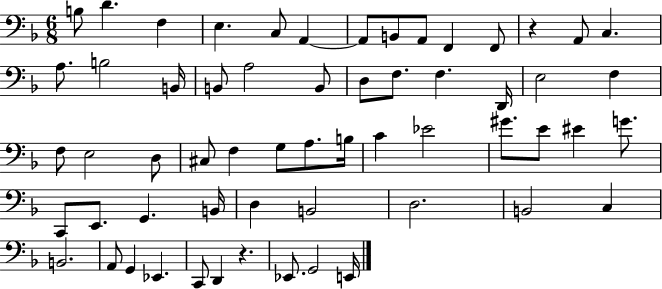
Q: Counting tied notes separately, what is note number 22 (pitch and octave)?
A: F3